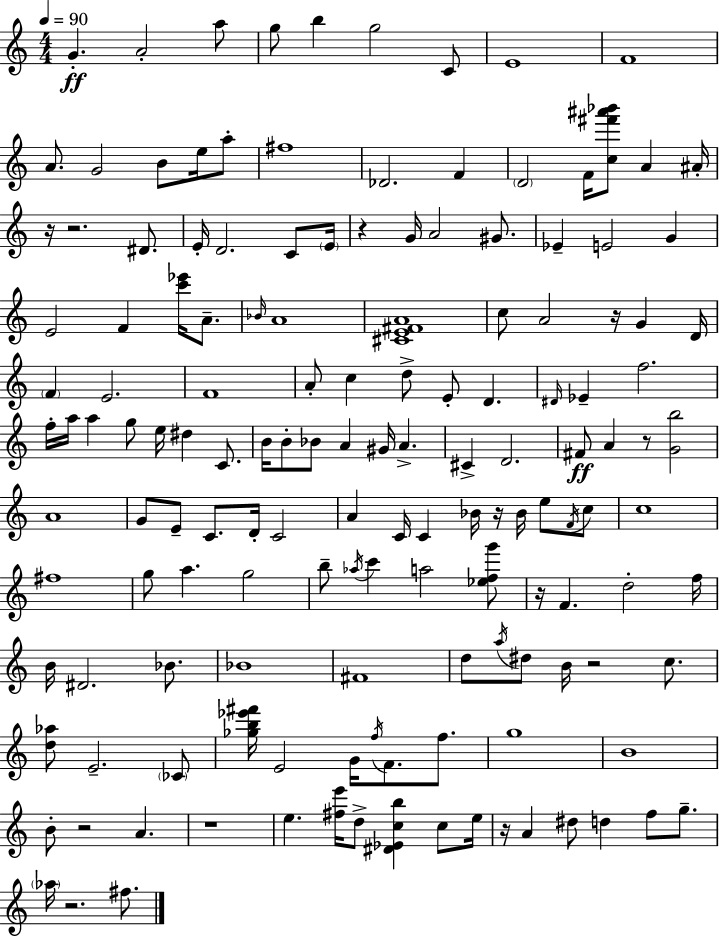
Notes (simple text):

G4/q. A4/h A5/e G5/e B5/q G5/h C4/e E4/w F4/w A4/e. G4/h B4/e E5/s A5/e F#5/w Db4/h. F4/q D4/h F4/s [C5,F#6,A#6,Bb6]/e A4/q A#4/s R/s R/h. D#4/e. E4/s D4/h. C4/e E4/s R/q G4/s A4/h G#4/e. Eb4/q E4/h G4/q E4/h F4/q [C6,Eb6]/s A4/e. {Bb4/s} A4/w [C#4,E4,F#4,A4]/w C5/e A4/h R/s G4/q D4/s F4/q E4/h. F4/w A4/e C5/q D5/e E4/e D4/q. {D#4/s} Eb4/q F5/h. F5/s A5/s A5/q G5/e E5/s D#5/q C4/e. B4/s B4/e Bb4/e A4/q G#4/s A4/q. C#4/q D4/h. F#4/e A4/q R/e [G4,B5]/h A4/w G4/e E4/e C4/e. D4/s C4/h A4/q C4/s C4/q Bb4/s R/s Bb4/s E5/e {F4/s} C5/e C5/w F#5/w G5/e A5/q. G5/h B5/e {Ab5/s} C6/q A5/h [Eb5,F5,G6]/e R/s F4/q. D5/h F5/s B4/s D#4/h. Bb4/e. Bb4/w F#4/w D5/e {A5/s} D#5/e B4/s R/h C5/e. [D5,Ab5]/e E4/h. Cb4/e [Gb5,B5,Eb6,F#6]/s E4/h G4/s {F5/s} F4/e. F5/e. G5/w B4/w B4/e R/h A4/q. R/w E5/q. [F#5,E6]/s D5/e [D#4,Eb4,C5,B5]/q C5/e E5/s R/s A4/q D#5/e D5/q F5/e G5/e. Ab5/s R/h. F#5/e.